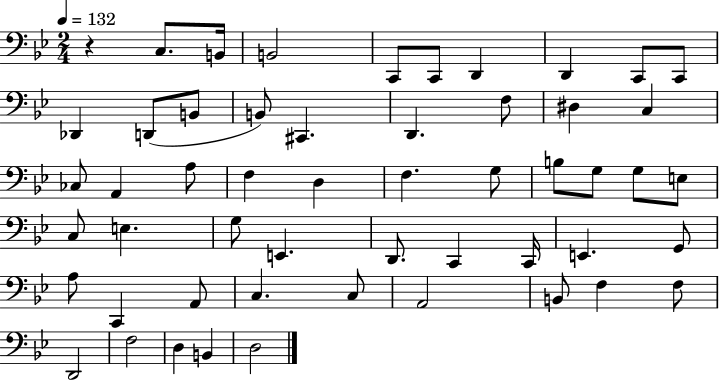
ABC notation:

X:1
T:
M:2/4
L:1/8
Q:1/4=132
K:Bb clef=bass
z2 C,3/2 =B,,/2 | =B,,4 | C,, C,, D,,2 | D,,2 C,, C,, |
_D,,2 (=D,, =B,, | =B,,) ^C,,3 | D,,3 F, | ^D,2 C,2 |
_C, A,,2 A, | F,2 D,2 | F,3 G, | =B, G, G, =E, |
C, =E,3 | G, =E,,3 | D,,3/2 C,,2 C,,/2 | =E,,3 G,, |
A, C,,2 A,, | C,3 C, | A,,4 | =B,, F,2 F, |
D,,4 | F,4 | D,2 =B,,2 | D,4 |]